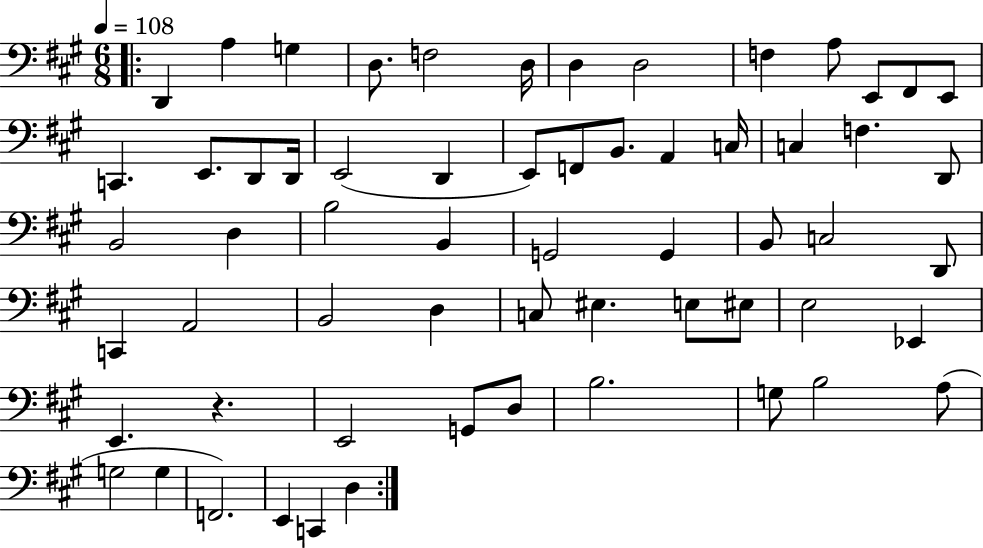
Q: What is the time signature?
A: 6/8